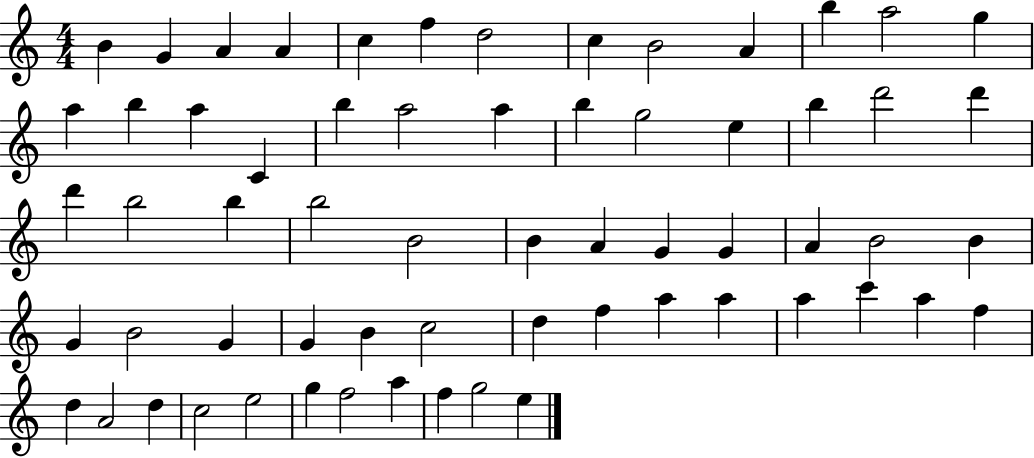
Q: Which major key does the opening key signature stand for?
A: C major